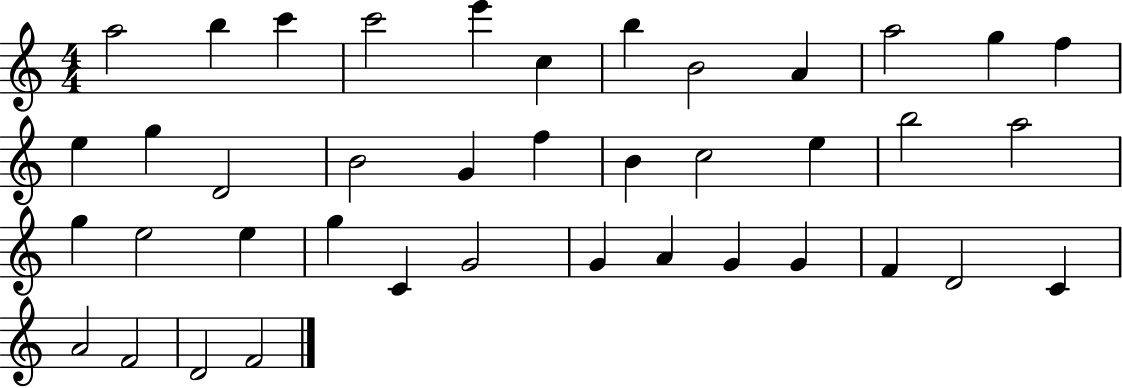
{
  \clef treble
  \numericTimeSignature
  \time 4/4
  \key c \major
  a''2 b''4 c'''4 | c'''2 e'''4 c''4 | b''4 b'2 a'4 | a''2 g''4 f''4 | \break e''4 g''4 d'2 | b'2 g'4 f''4 | b'4 c''2 e''4 | b''2 a''2 | \break g''4 e''2 e''4 | g''4 c'4 g'2 | g'4 a'4 g'4 g'4 | f'4 d'2 c'4 | \break a'2 f'2 | d'2 f'2 | \bar "|."
}